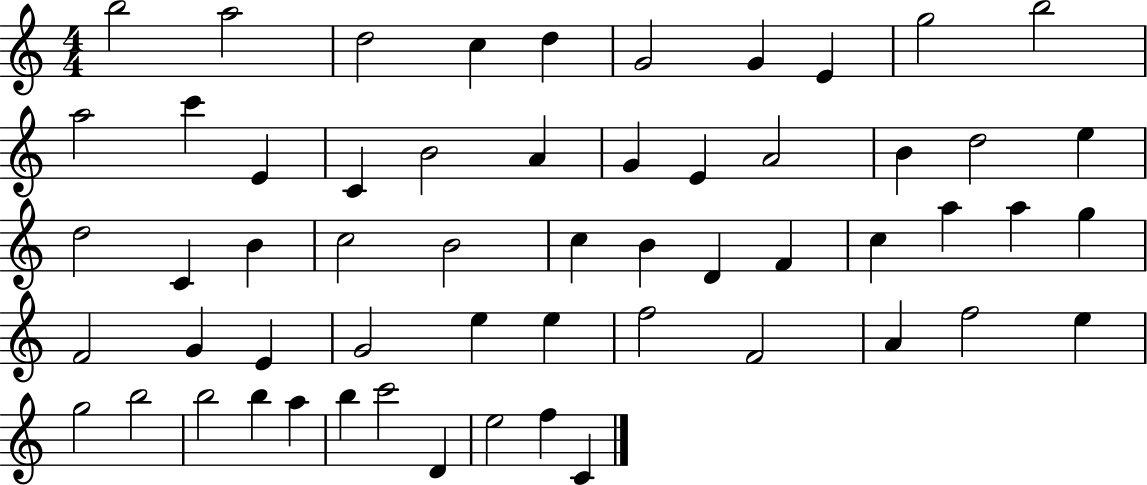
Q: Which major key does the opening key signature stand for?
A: C major